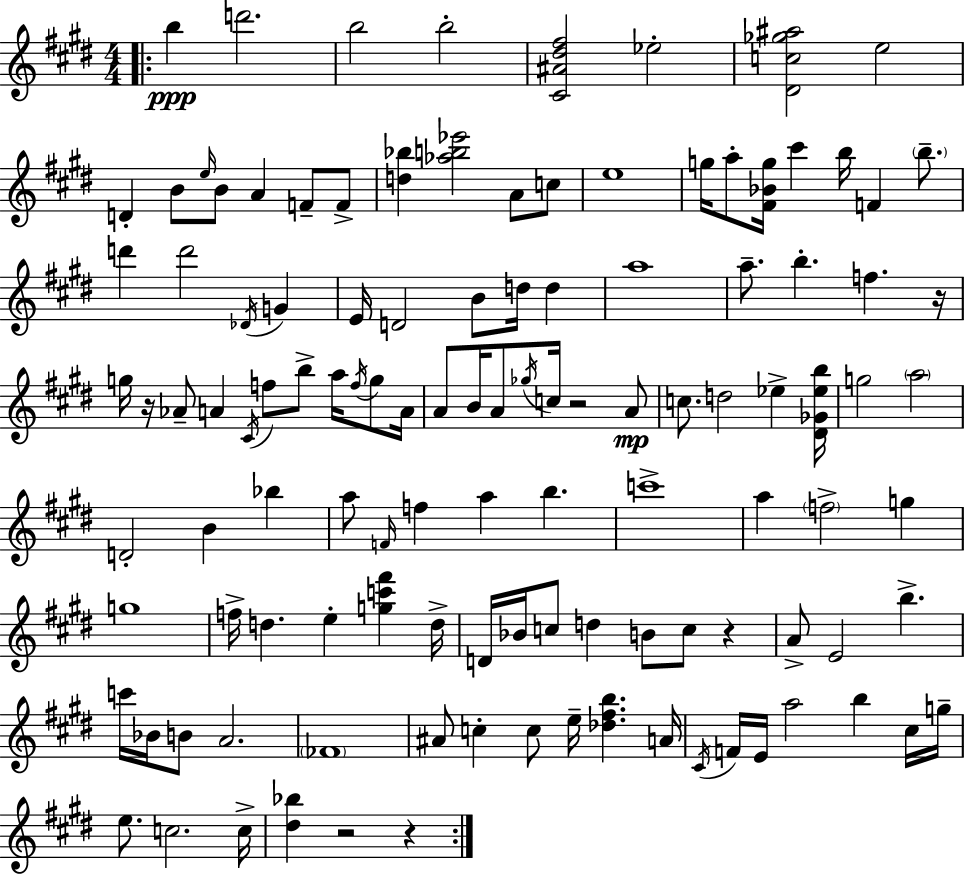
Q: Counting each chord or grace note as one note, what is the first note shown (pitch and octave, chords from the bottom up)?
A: B5